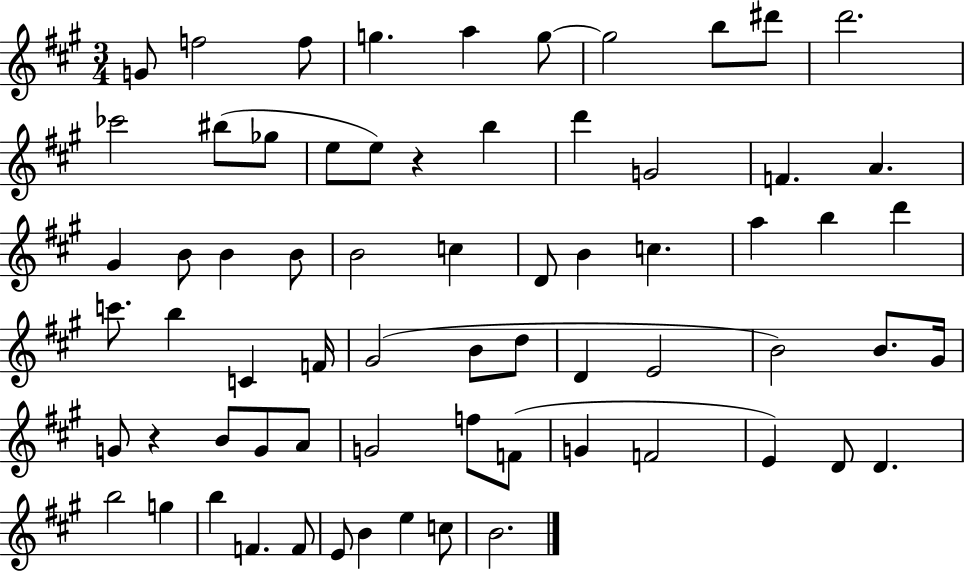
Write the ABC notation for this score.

X:1
T:
M:3/4
L:1/8
K:A
=G =f4 =f | =g3 a2 =g- | =g4 b ^d' | d'6 |
_c'4 (^b _g | e e) z2 b2 | d'2 =G4 | =F3 A3 |
G2 B B2 B | B4 =c2 | D B2 =c3 | a2 b2 d'2 |
=c'3/2 b2 =C2 =F/2 | (G4 B d | D2 E4 | B4) B3/2 G/2 |
=G z2 B =G A | =G4 =f (=F | =G2 =F4 | E2) D D3 |
b4 =g2 | b2 =F3 =F | E B2 e2 =c | B6 |]